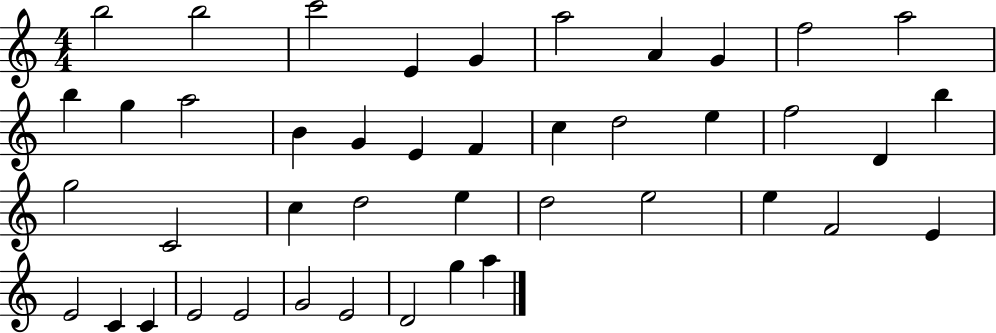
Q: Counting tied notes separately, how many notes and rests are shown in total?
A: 43